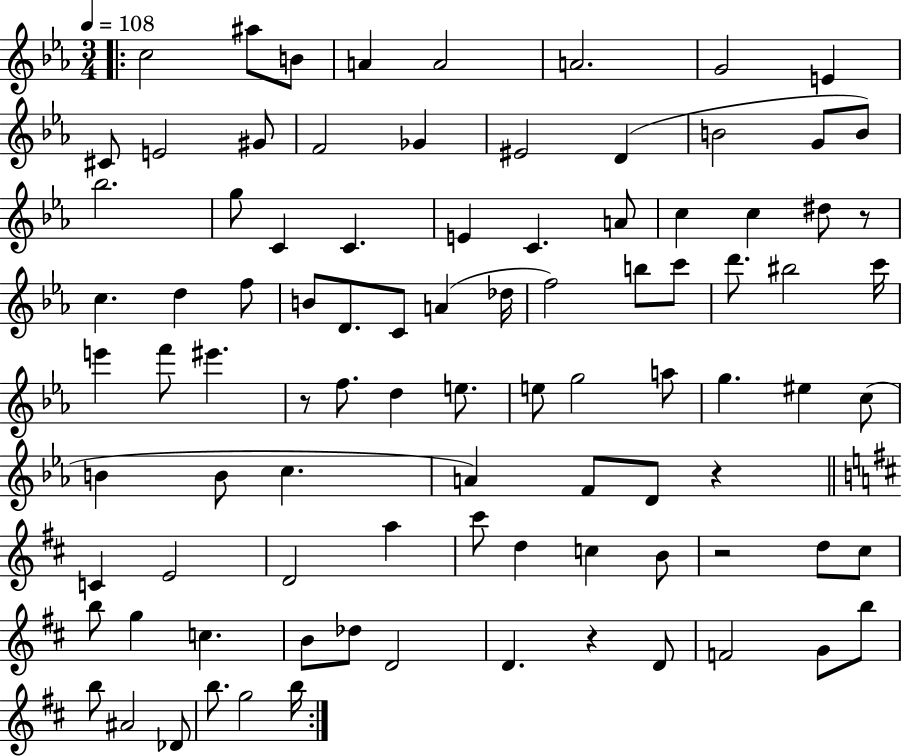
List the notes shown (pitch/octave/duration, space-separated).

C5/h A#5/e B4/e A4/q A4/h A4/h. G4/h E4/q C#4/e E4/h G#4/e F4/h Gb4/q E#4/h D4/q B4/h G4/e B4/e Bb5/h. G5/e C4/q C4/q. E4/q C4/q. A4/e C5/q C5/q D#5/e R/e C5/q. D5/q F5/e B4/e D4/e. C4/e A4/q Db5/s F5/h B5/e C6/e D6/e. B#5/h C6/s E6/q F6/e E#6/q. R/e F5/e. D5/q E5/e. E5/e G5/h A5/e G5/q. E#5/q C5/e B4/q B4/e C5/q. A4/q F4/e D4/e R/q C4/q E4/h D4/h A5/q C#6/e D5/q C5/q B4/e R/h D5/e C#5/e B5/e G5/q C5/q. B4/e Db5/e D4/h D4/q. R/q D4/e F4/h G4/e B5/e B5/e A#4/h Db4/e B5/e. G5/h B5/s